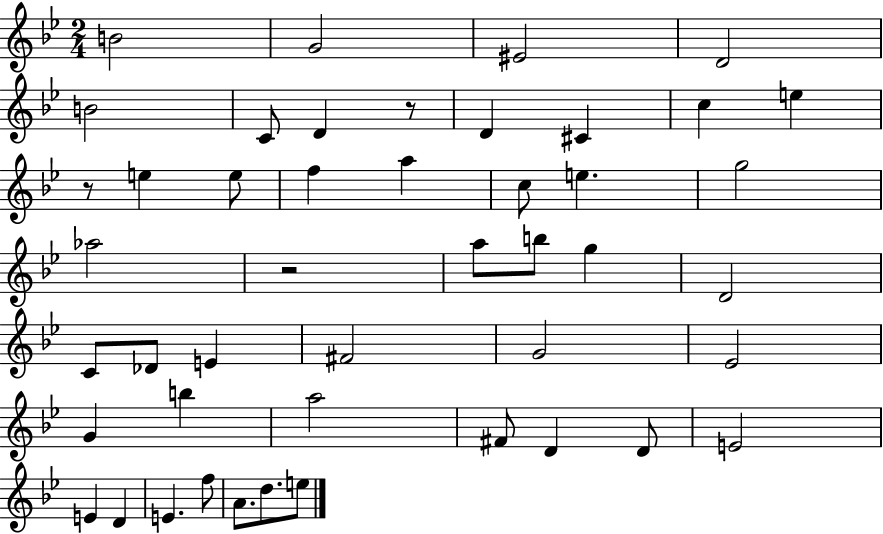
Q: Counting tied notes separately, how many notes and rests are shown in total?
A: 46